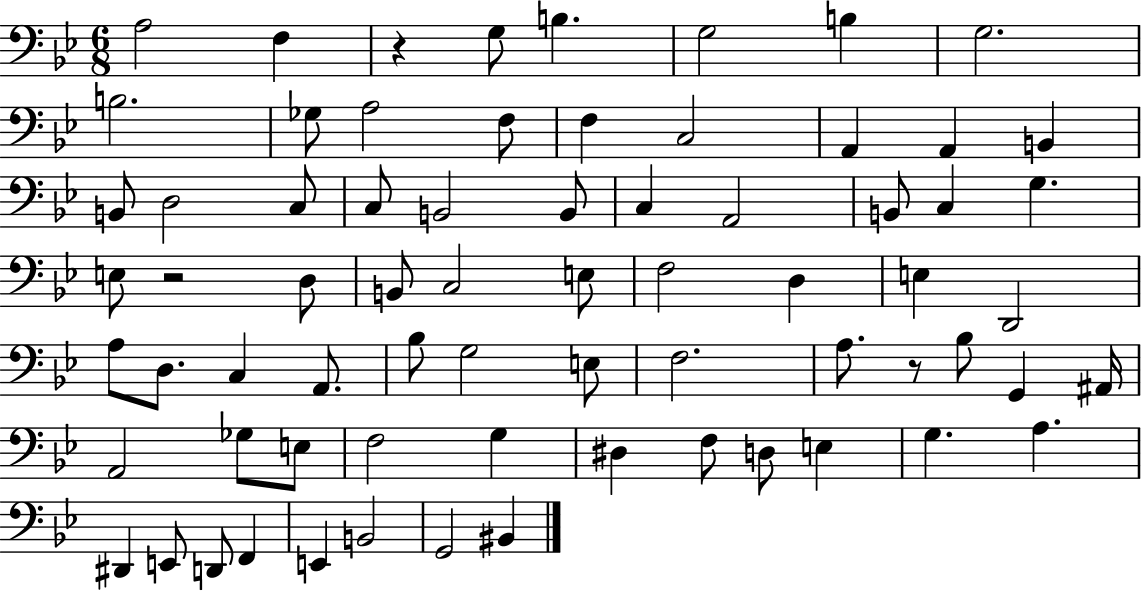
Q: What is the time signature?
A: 6/8